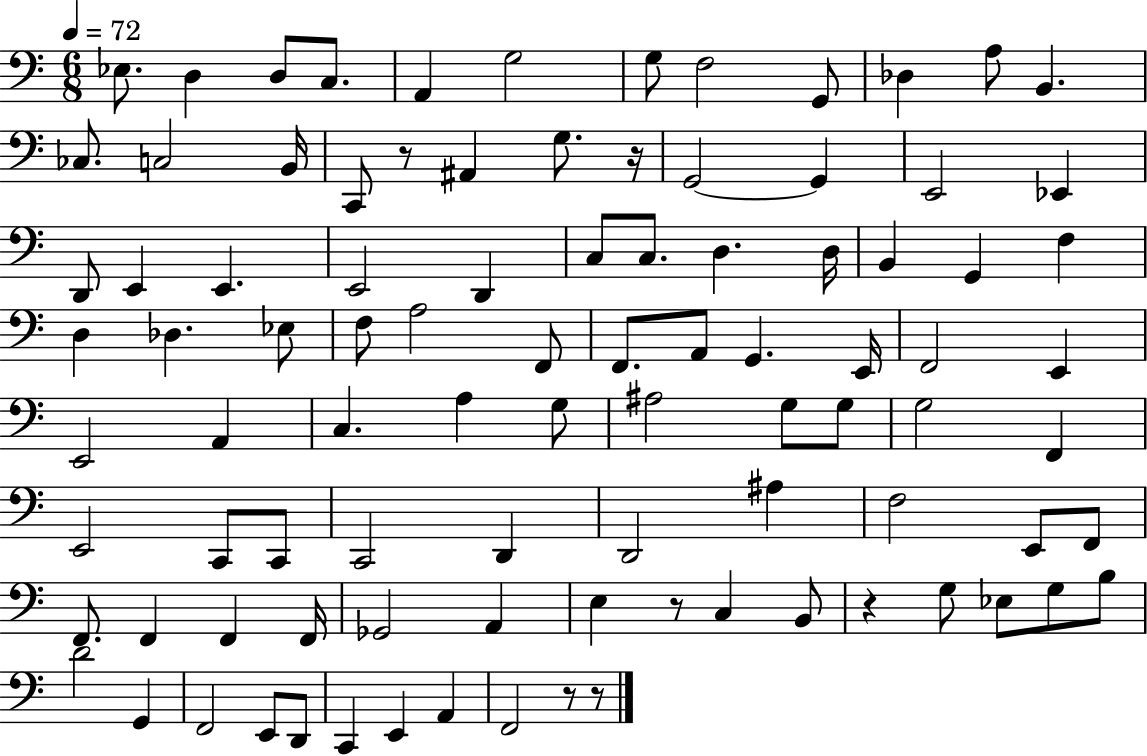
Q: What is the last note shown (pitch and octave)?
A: F2